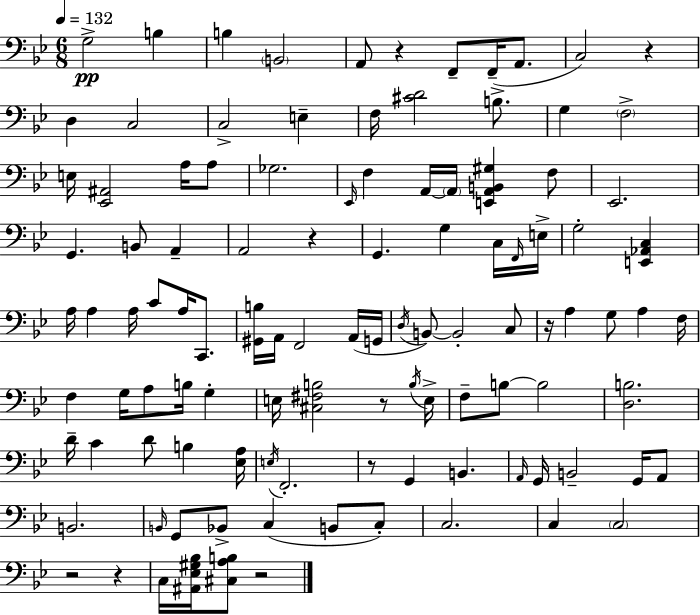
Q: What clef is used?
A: bass